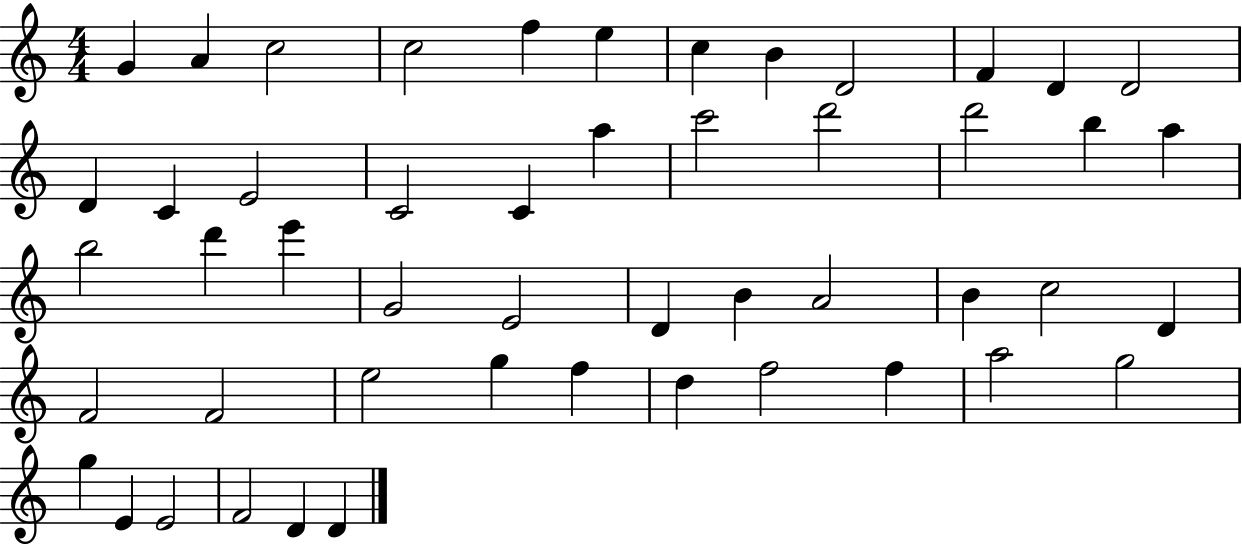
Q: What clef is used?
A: treble